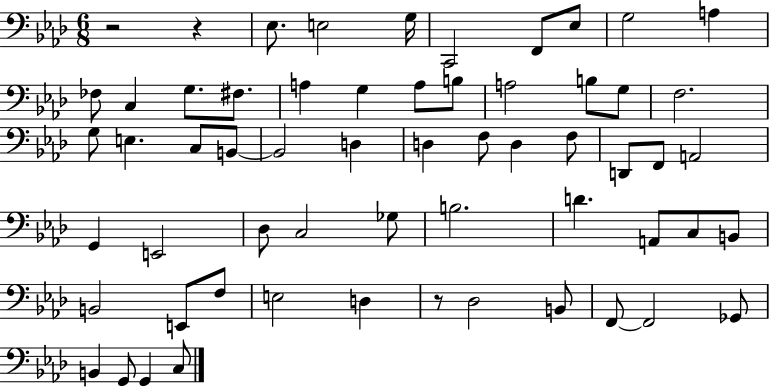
R/h R/q Eb3/e. E3/h G3/s C2/h F2/e Eb3/e G3/h A3/q Fb3/e C3/q G3/e. F#3/e. A3/q G3/q A3/e B3/e A3/h B3/e G3/e F3/h. G3/e E3/q. C3/e B2/e B2/h D3/q D3/q F3/e D3/q F3/e D2/e F2/e A2/h G2/q E2/h Db3/e C3/h Gb3/e B3/h. D4/q. A2/e C3/e B2/e B2/h E2/e F3/e E3/h D3/q R/e Db3/h B2/e F2/e F2/h Gb2/e B2/q G2/e G2/q C3/e